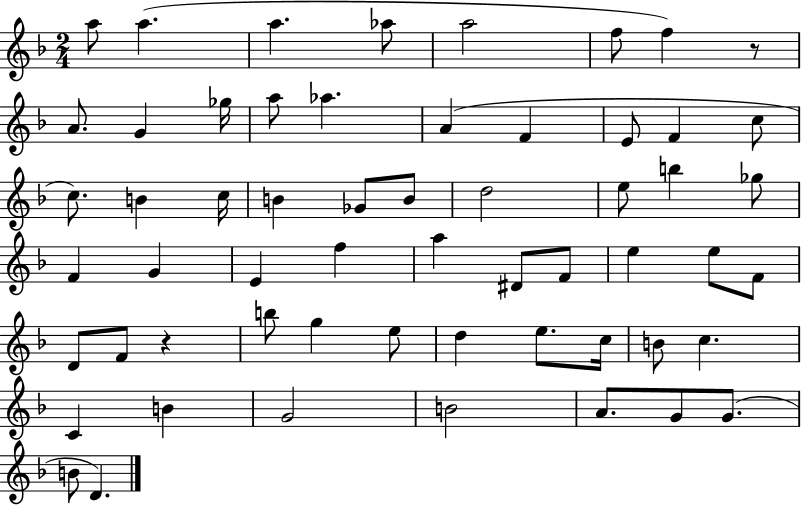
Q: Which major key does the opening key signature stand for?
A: F major